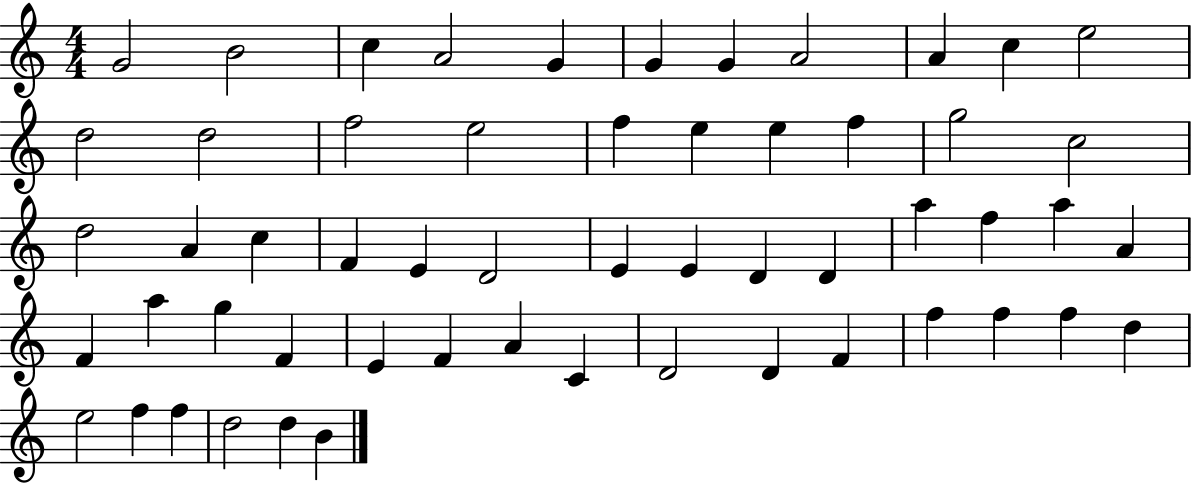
X:1
T:
M:4/4
L:1/8
K:C
G4 B4 | c2 A4 G2 | G2 G2 A4 | A2 c2 e4 |
d4 d4 | f4 e4 | f2 e2 e2 f2 | g4 c4 |
d4 A2 c2 | F2 E2 D4 | E2 E2 D2 D2 | a2 f2 a2 A2 |
F2 a2 g2 F2 | E2 F2 A2 C2 | D4 D2 F2 | f2 f2 f2 d2 |
e4 f2 f2 | d4 d2 B2 |]